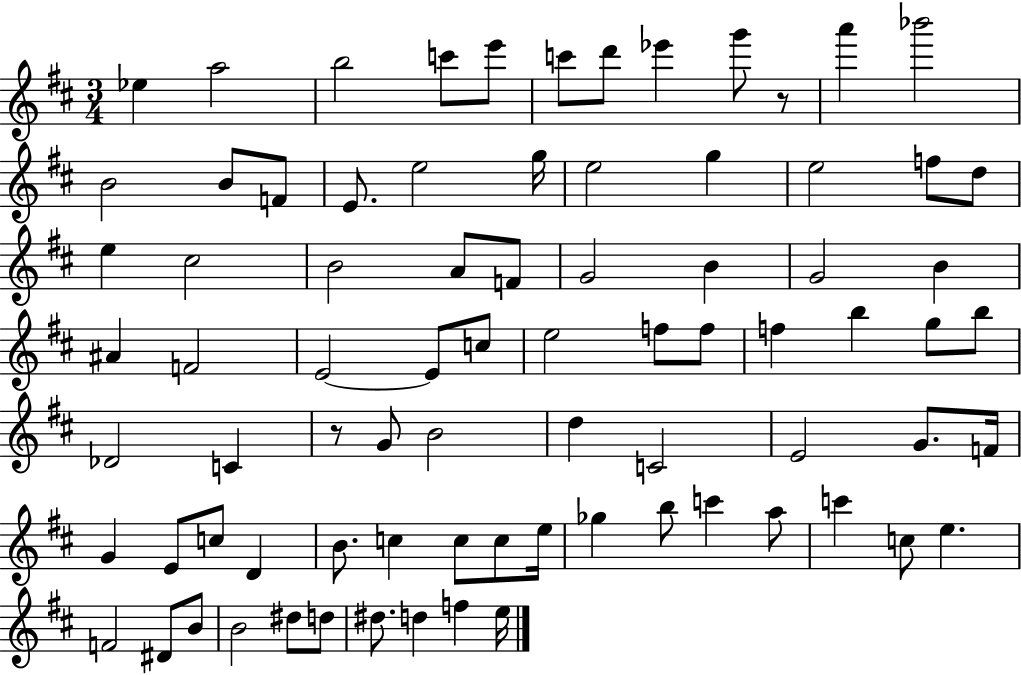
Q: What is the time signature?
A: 3/4